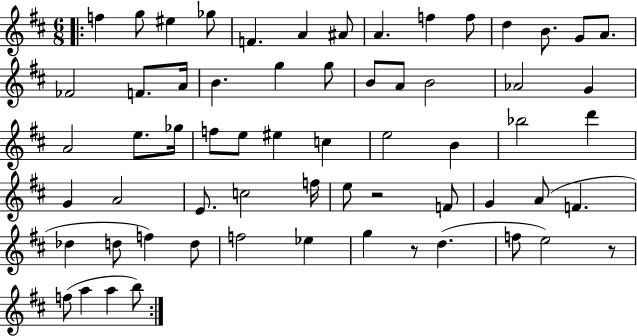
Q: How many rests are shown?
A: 3